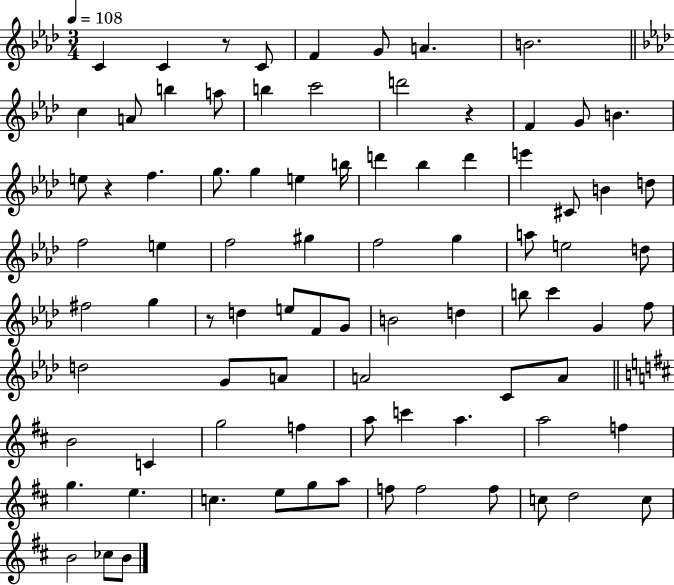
X:1
T:
M:3/4
L:1/8
Q:1/4=108
K:Ab
C2 C2 z C | F2 G =A3 | =B6 ||
K:Fm
c2 =A =b2 =a | =b2 c'4 | =d'4 z2 | F2 G =B3 |
=e z2 f3 | g3/2 g2 =e2 =b/2 | =d'2 b2 =d'2 | =e'2 ^C =B2 =d |
f4 =e2 | f4 ^g2 | f4 g2 | =a =e4 =d |
^f4 g2 | z =d2 =e F G | =B4 =d2 | =b c'2 G2 f |
=d4 G =A | =A4 C =A ||
K:Bm
B4 =C2 | g4 =f2 | a =c'2 a3 | a4 =f2 |
g3 e3 | =c3 e g a | =f =f4 =f | =c d4 =c |
B4 _c B |]